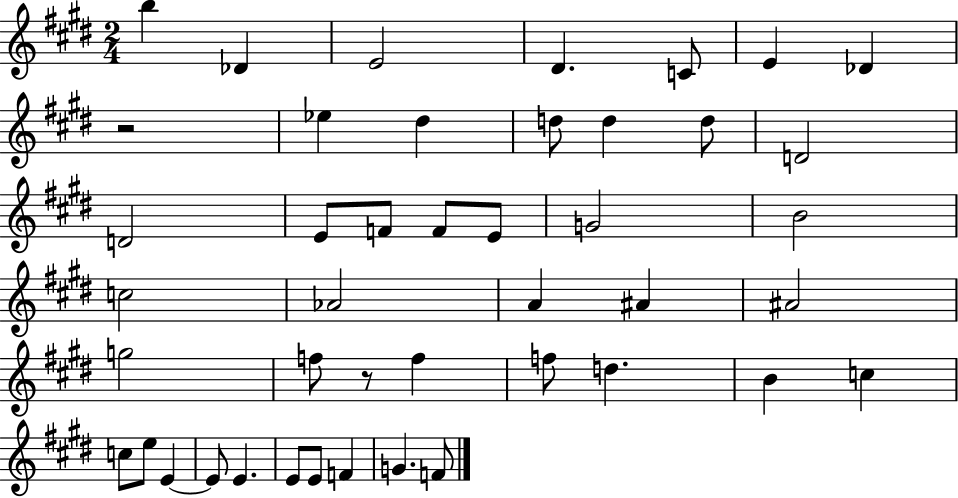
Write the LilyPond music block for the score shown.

{
  \clef treble
  \numericTimeSignature
  \time 2/4
  \key e \major
  b''4 des'4 | e'2 | dis'4. c'8 | e'4 des'4 | \break r2 | ees''4 dis''4 | d''8 d''4 d''8 | d'2 | \break d'2 | e'8 f'8 f'8 e'8 | g'2 | b'2 | \break c''2 | aes'2 | a'4 ais'4 | ais'2 | \break g''2 | f''8 r8 f''4 | f''8 d''4. | b'4 c''4 | \break c''8 e''8 e'4~ | e'8 e'4. | e'8 e'8 f'4 | g'4. f'8 | \break \bar "|."
}